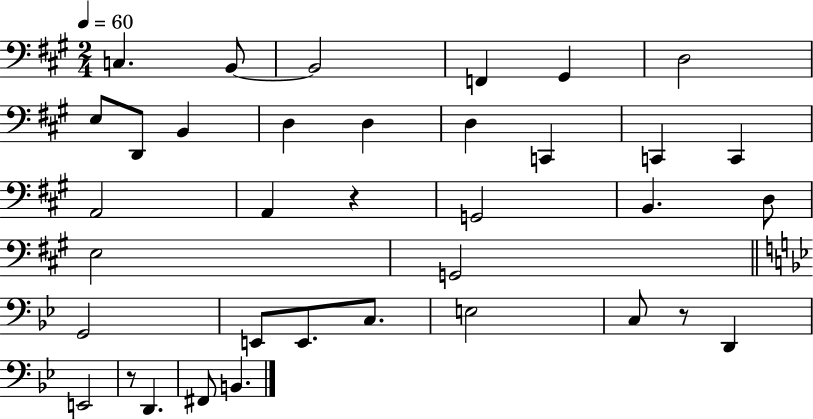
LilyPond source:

{
  \clef bass
  \numericTimeSignature
  \time 2/4
  \key a \major
  \tempo 4 = 60
  c4. b,8~ | b,2 | f,4 gis,4 | d2 | \break e8 d,8 b,4 | d4 d4 | d4 c,4 | c,4 c,4 | \break a,2 | a,4 r4 | g,2 | b,4. d8 | \break e2 | g,2 | \bar "||" \break \key g \minor g,2 | e,8 e,8. c8. | e2 | c8 r8 d,4 | \break e,2 | r8 d,4. | fis,8 b,4. | \bar "|."
}